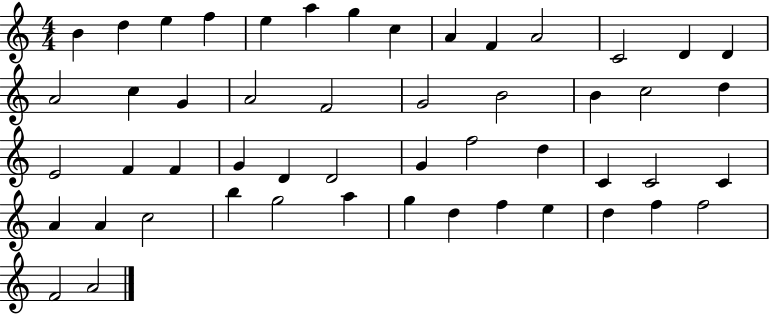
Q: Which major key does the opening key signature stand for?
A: C major